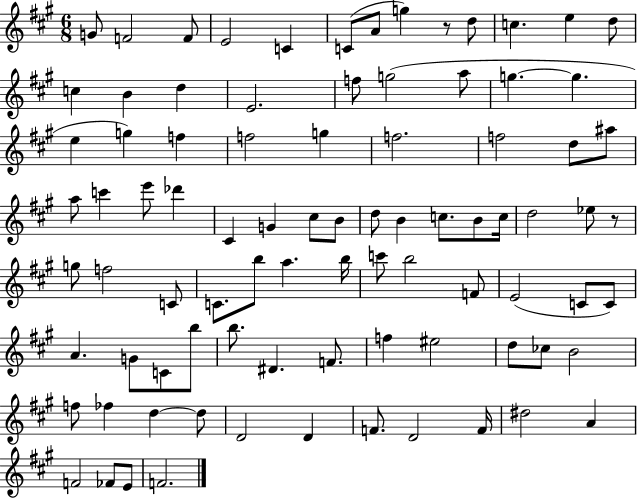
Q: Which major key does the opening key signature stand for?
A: A major